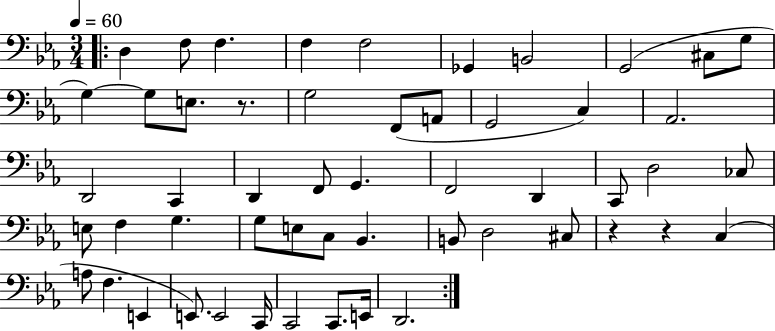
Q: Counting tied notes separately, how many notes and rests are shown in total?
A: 53